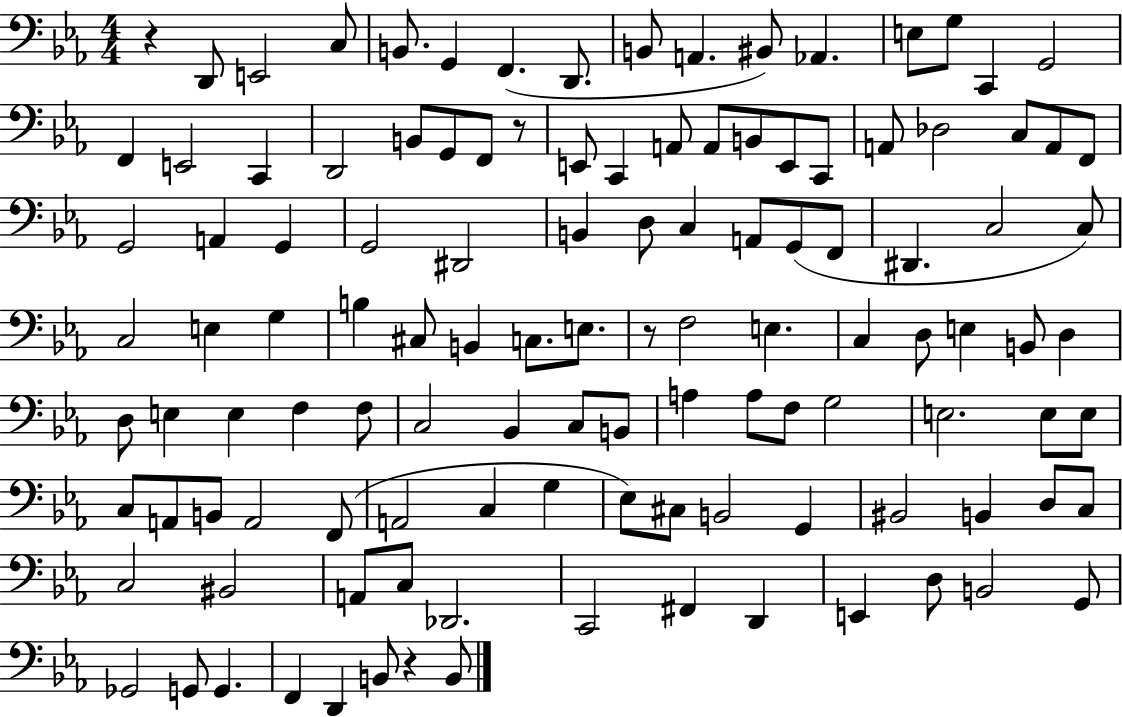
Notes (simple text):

R/q D2/e E2/h C3/e B2/e. G2/q F2/q. D2/e. B2/e A2/q. B#2/e Ab2/q. E3/e G3/e C2/q G2/h F2/q E2/h C2/q D2/h B2/e G2/e F2/e R/e E2/e C2/q A2/e A2/e B2/e E2/e C2/e A2/e Db3/h C3/e A2/e F2/e G2/h A2/q G2/q G2/h D#2/h B2/q D3/e C3/q A2/e G2/e F2/e D#2/q. C3/h C3/e C3/h E3/q G3/q B3/q C#3/e B2/q C3/e. E3/e. R/e F3/h E3/q. C3/q D3/e E3/q B2/e D3/q D3/e E3/q E3/q F3/q F3/e C3/h Bb2/q C3/e B2/e A3/q A3/e F3/e G3/h E3/h. E3/e E3/e C3/e A2/e B2/e A2/h F2/e A2/h C3/q G3/q Eb3/e C#3/e B2/h G2/q B#2/h B2/q D3/e C3/e C3/h B#2/h A2/e C3/e Db2/h. C2/h F#2/q D2/q E2/q D3/e B2/h G2/e Gb2/h G2/e G2/q. F2/q D2/q B2/e R/q B2/e